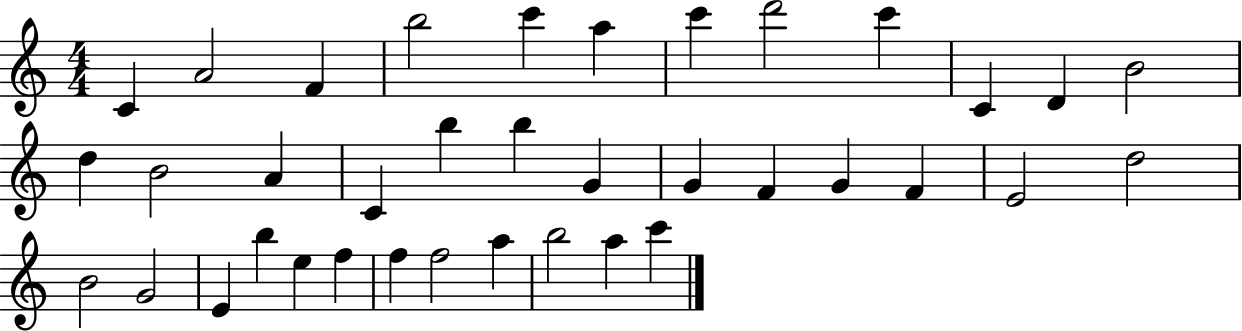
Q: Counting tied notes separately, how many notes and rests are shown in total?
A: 37